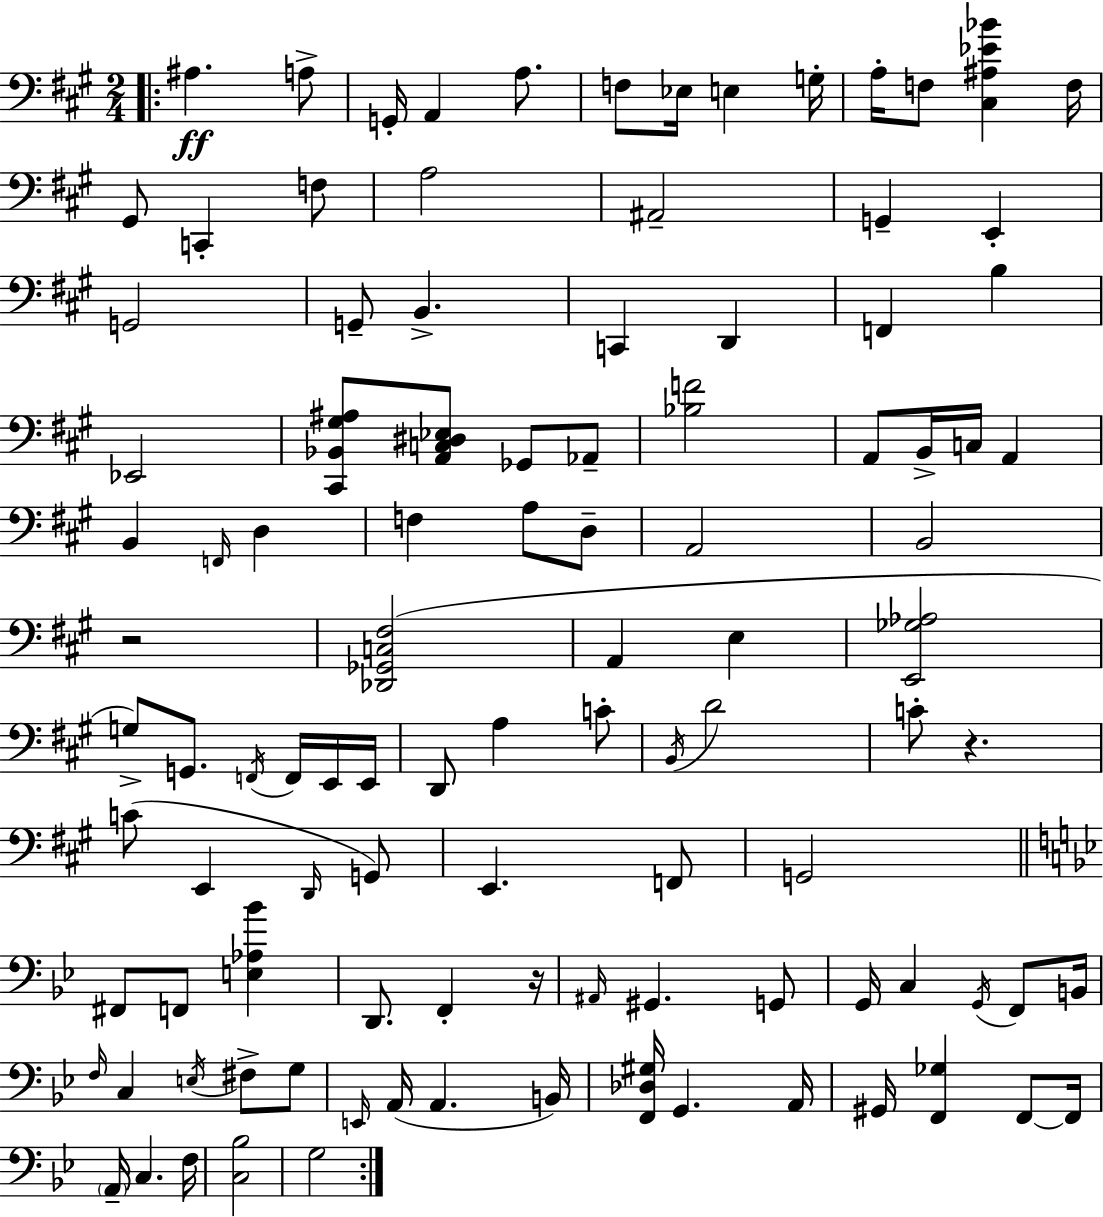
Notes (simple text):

A#3/q. A3/e G2/s A2/q A3/e. F3/e Eb3/s E3/q G3/s A3/s F3/e [C#3,A#3,Eb4,Bb4]/q F3/s G#2/e C2/q F3/e A3/h A#2/h G2/q E2/q G2/h G2/e B2/q. C2/q D2/q F2/q B3/q Eb2/h [C#2,Bb2,G#3,A#3]/e [A2,C3,D#3,Eb3]/e Gb2/e Ab2/e [Bb3,F4]/h A2/e B2/s C3/s A2/q B2/q {F2/s} D3/q F3/q A3/e D3/e A2/h B2/h R/h [Db2,Gb2,C3,F#3]/h A2/q E3/q [E2,Gb3,Ab3]/h G3/e G2/e. {F2/s} F2/s E2/s E2/s D2/e A3/q C4/e {B2/s} D4/h C4/e R/q. C4/e E2/q {D2/s} G2/e E2/q. F2/e G2/h F#2/e F2/e [E3,Ab3,Bb4]/q D2/e. F2/q R/s {A#2/s} G#2/q. G2/e G2/s C3/q {G2/s} F2/e B2/s {F3/s} C3/q {E3/s} F#3/e G3/e {E2/s} A2/s A2/q. B2/s [F2,Db3,G#3]/s G2/q. A2/s G#2/s [F2,Gb3]/q F2/e F2/s A2/s C3/q. F3/s [C3,Bb3]/h G3/h